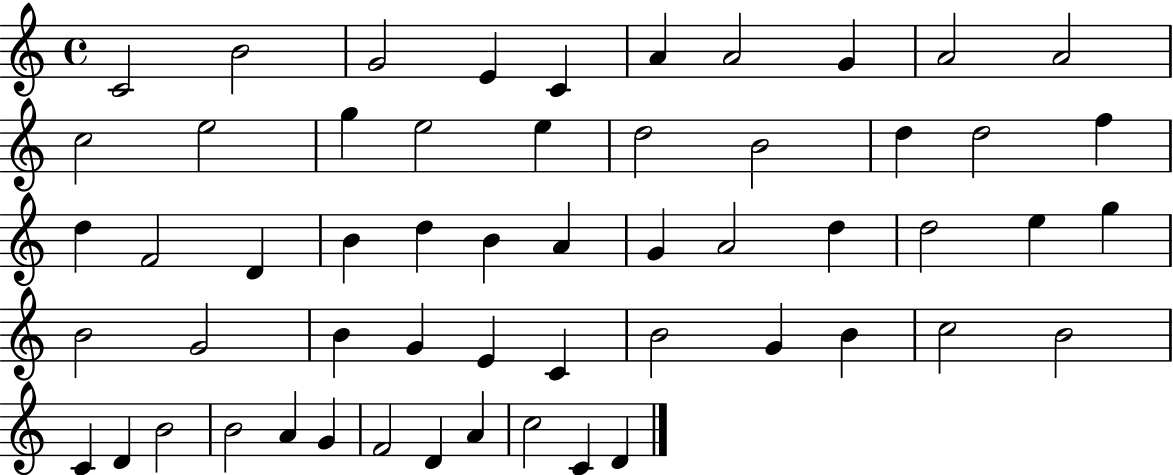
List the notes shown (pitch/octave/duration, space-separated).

C4/h B4/h G4/h E4/q C4/q A4/q A4/h G4/q A4/h A4/h C5/h E5/h G5/q E5/h E5/q D5/h B4/h D5/q D5/h F5/q D5/q F4/h D4/q B4/q D5/q B4/q A4/q G4/q A4/h D5/q D5/h E5/q G5/q B4/h G4/h B4/q G4/q E4/q C4/q B4/h G4/q B4/q C5/h B4/h C4/q D4/q B4/h B4/h A4/q G4/q F4/h D4/q A4/q C5/h C4/q D4/q